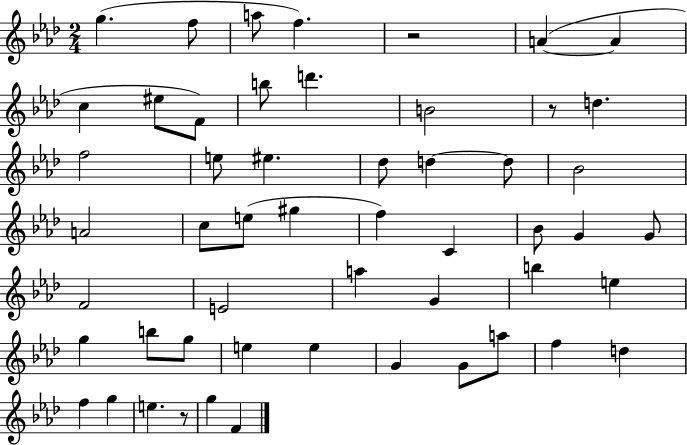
{
  \clef treble
  \numericTimeSignature
  \time 2/4
  \key aes \major
  g''4.( f''8 | a''8 f''4.) | r2 | a'4~( a'4 | \break c''4 eis''8 f'8) | b''8 d'''4. | b'2 | r8 d''4. | \break f''2 | e''8 eis''4. | des''8 d''4~ d''8 | bes'2 | \break a'2 | c''8 e''8( gis''4 | f''4) c'4 | bes'8 g'4 g'8 | \break f'2 | e'2 | a''4 g'4 | b''4 e''4 | \break g''4 b''8 g''8 | e''4 e''4 | g'4 g'8 a''8 | f''4 d''4 | \break f''4 g''4 | e''4. r8 | g''4 f'4 | \bar "|."
}